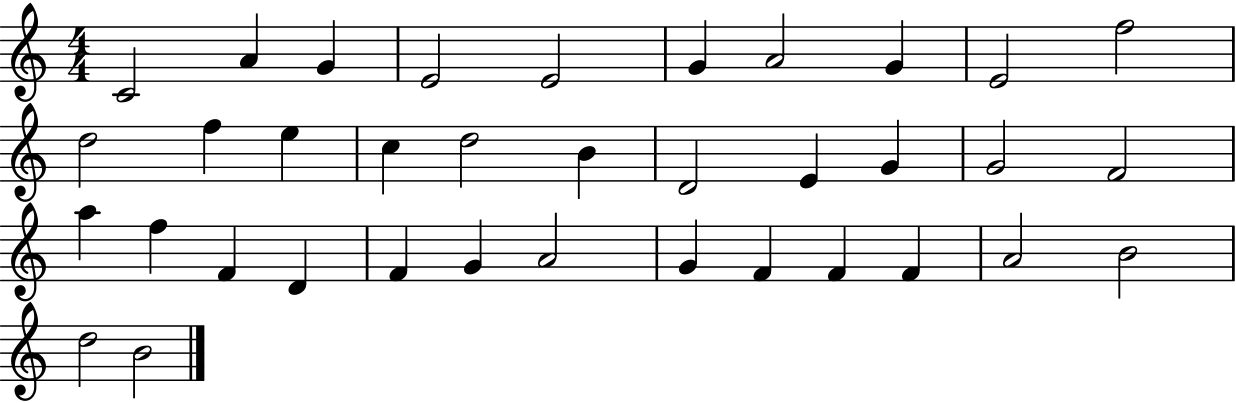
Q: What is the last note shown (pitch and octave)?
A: B4